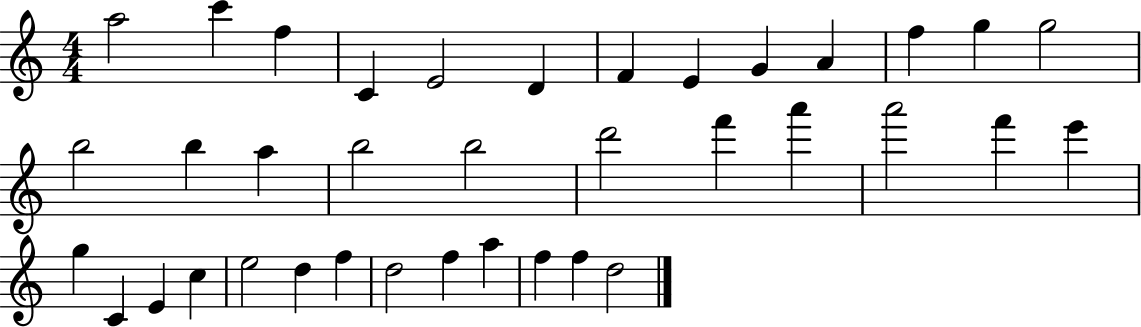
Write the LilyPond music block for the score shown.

{
  \clef treble
  \numericTimeSignature
  \time 4/4
  \key c \major
  a''2 c'''4 f''4 | c'4 e'2 d'4 | f'4 e'4 g'4 a'4 | f''4 g''4 g''2 | \break b''2 b''4 a''4 | b''2 b''2 | d'''2 f'''4 a'''4 | a'''2 f'''4 e'''4 | \break g''4 c'4 e'4 c''4 | e''2 d''4 f''4 | d''2 f''4 a''4 | f''4 f''4 d''2 | \break \bar "|."
}